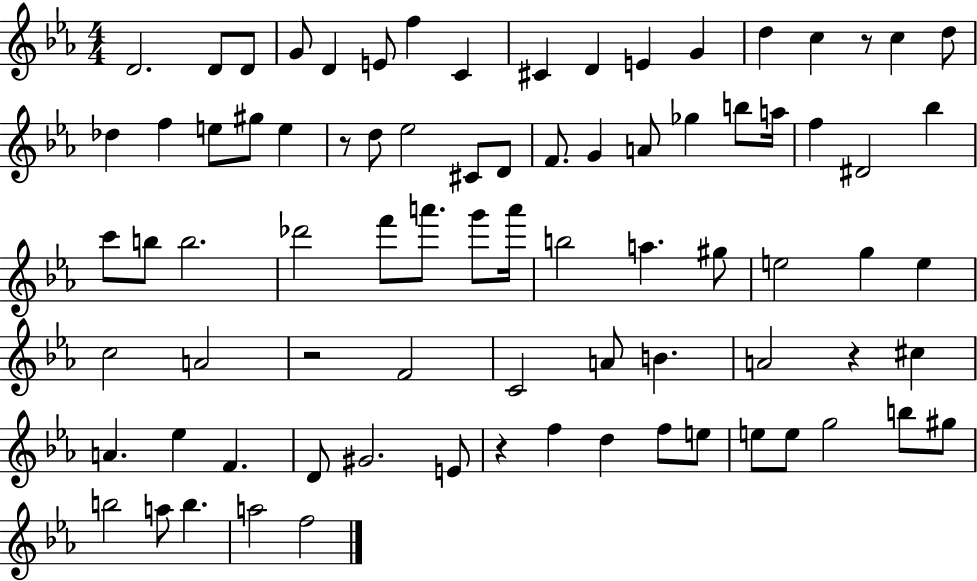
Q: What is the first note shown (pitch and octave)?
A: D4